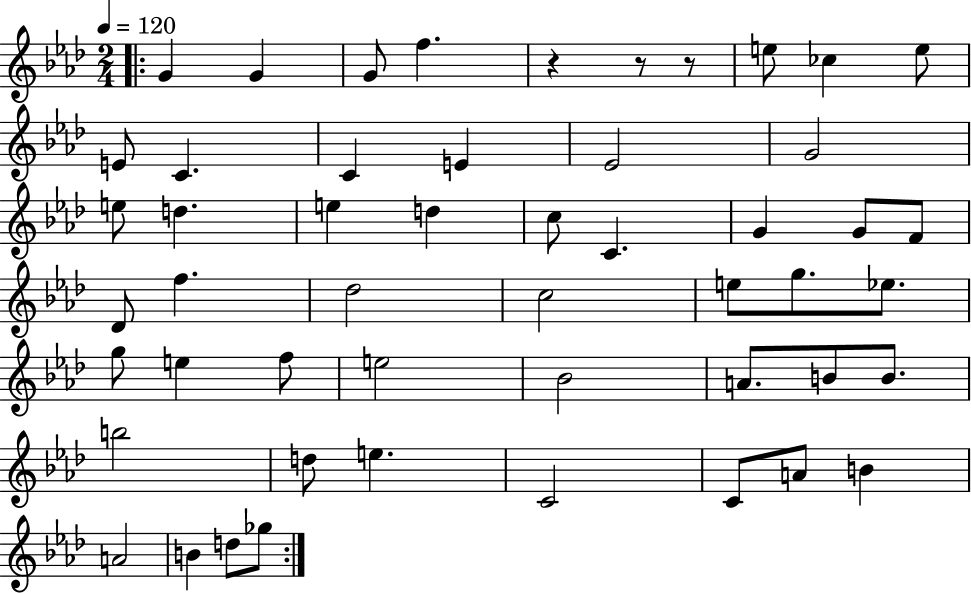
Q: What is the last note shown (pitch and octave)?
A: Gb5